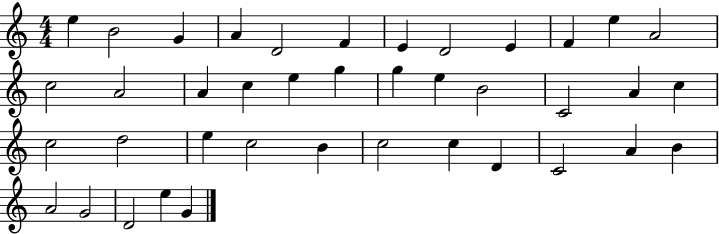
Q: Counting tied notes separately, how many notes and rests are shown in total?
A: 40